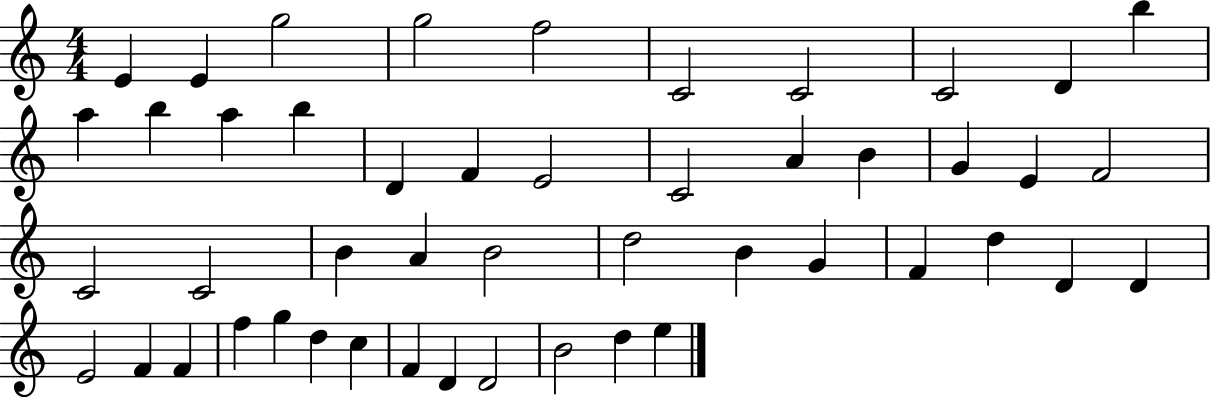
E4/q E4/q G5/h G5/h F5/h C4/h C4/h C4/h D4/q B5/q A5/q B5/q A5/q B5/q D4/q F4/q E4/h C4/h A4/q B4/q G4/q E4/q F4/h C4/h C4/h B4/q A4/q B4/h D5/h B4/q G4/q F4/q D5/q D4/q D4/q E4/h F4/q F4/q F5/q G5/q D5/q C5/q F4/q D4/q D4/h B4/h D5/q E5/q